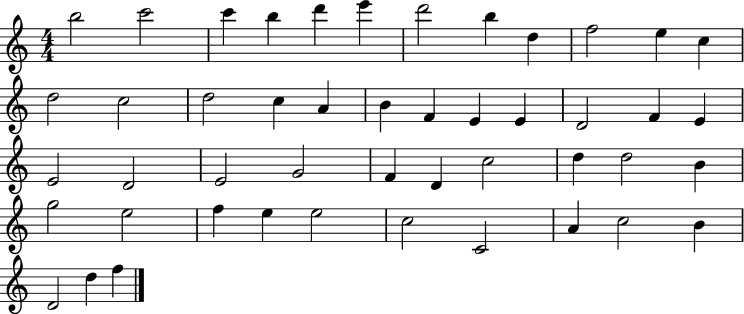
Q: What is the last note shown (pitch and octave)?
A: F5